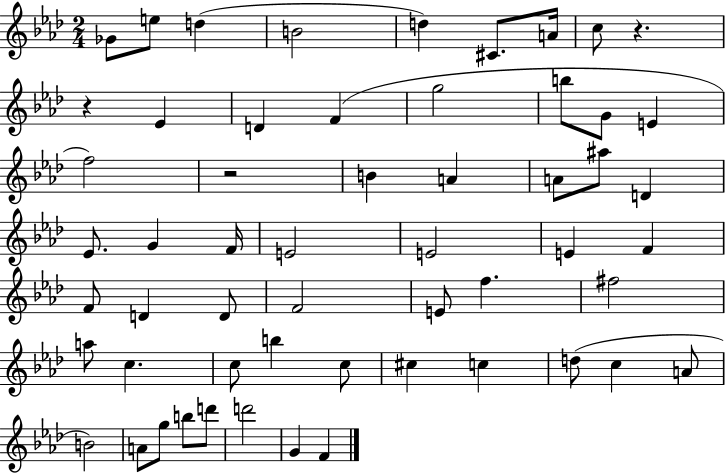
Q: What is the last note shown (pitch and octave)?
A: F4